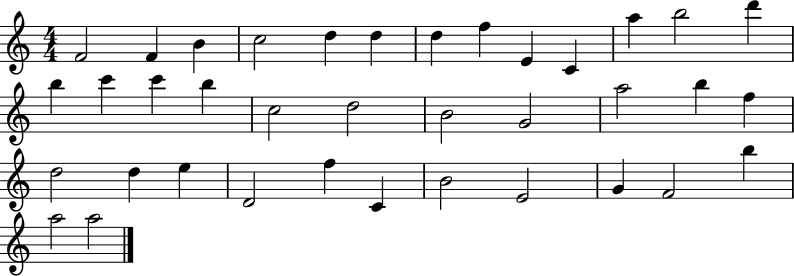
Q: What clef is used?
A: treble